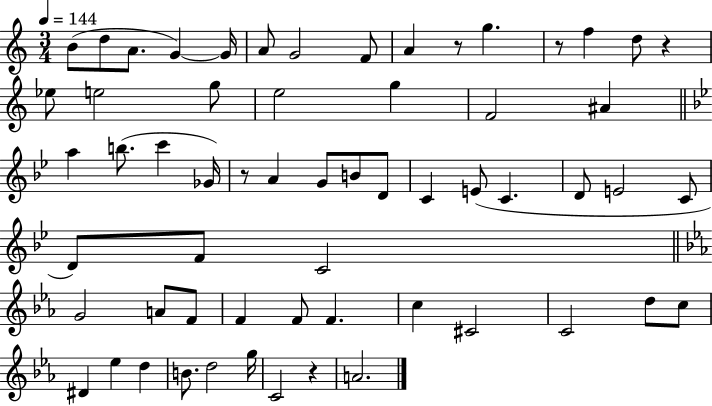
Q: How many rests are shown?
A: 5